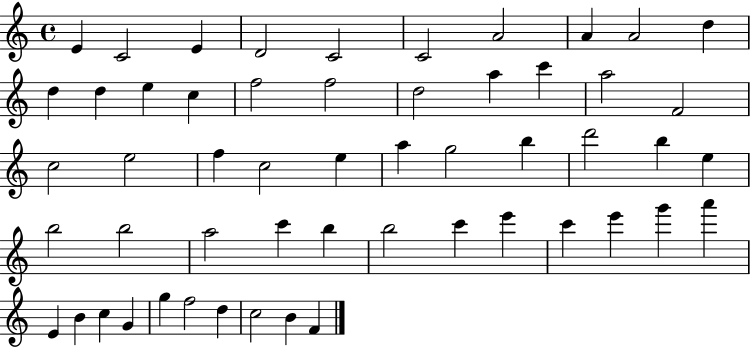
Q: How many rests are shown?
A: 0